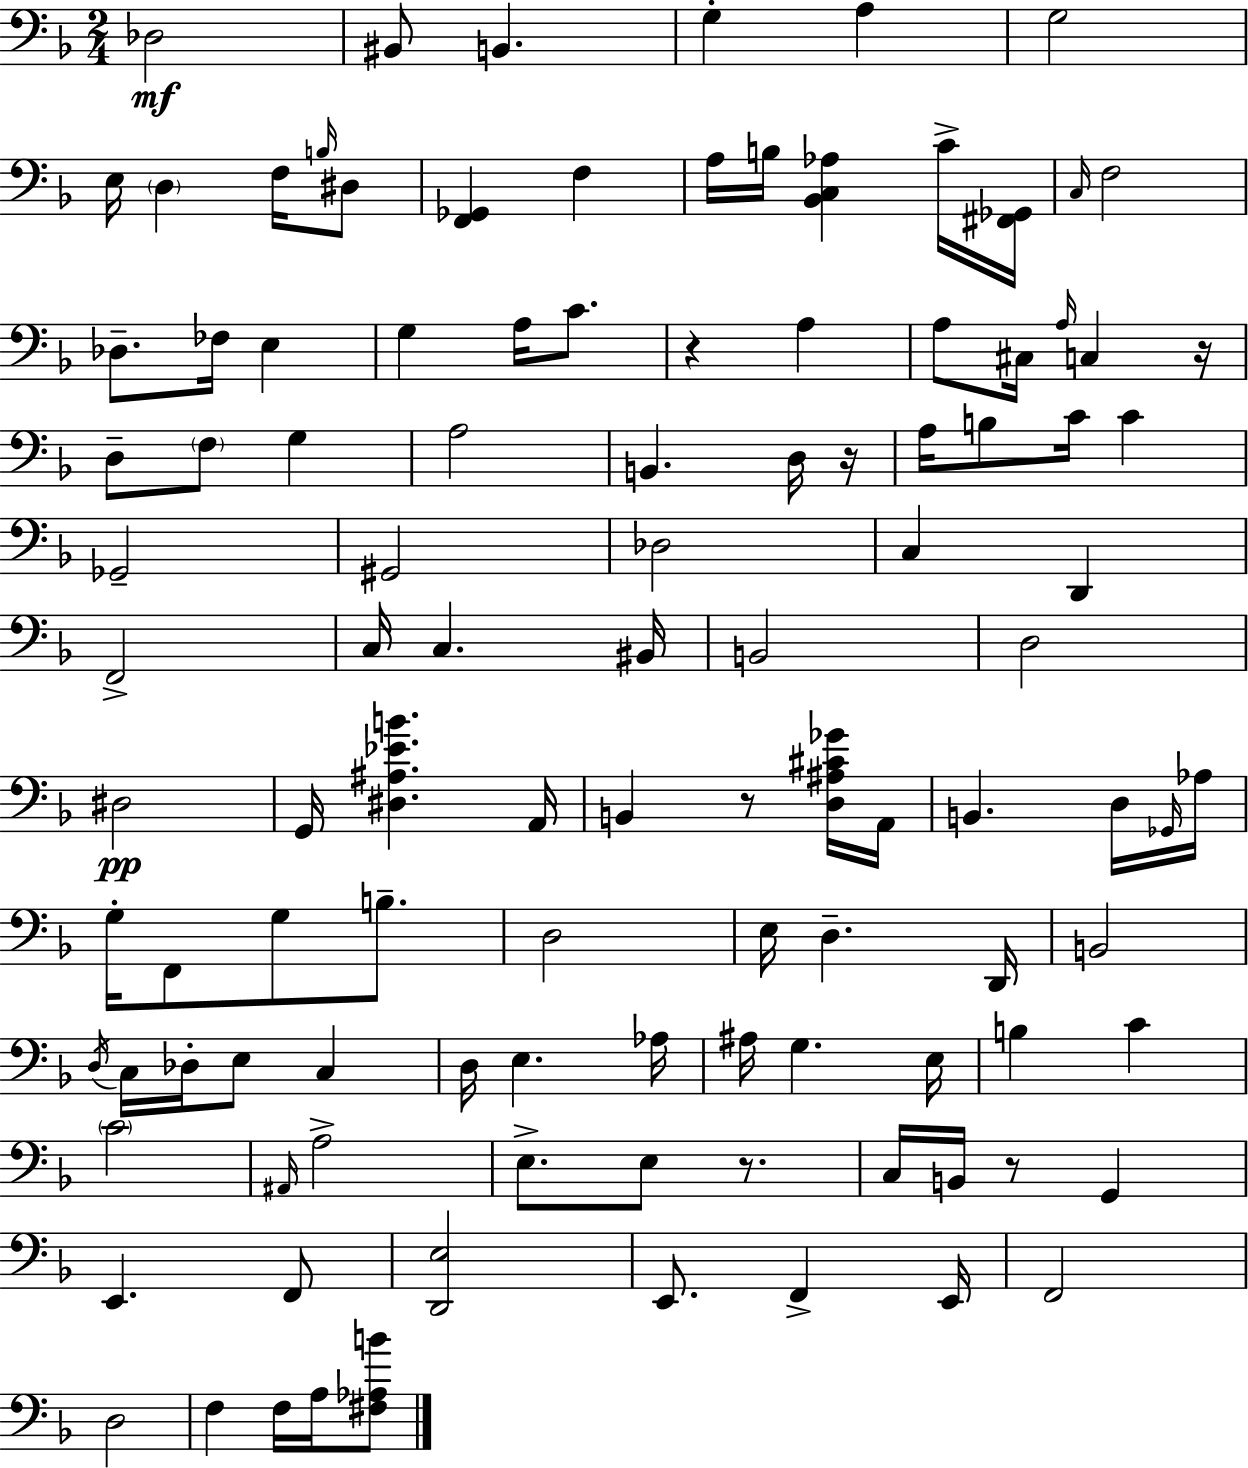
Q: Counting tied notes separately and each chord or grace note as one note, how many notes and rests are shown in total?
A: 111